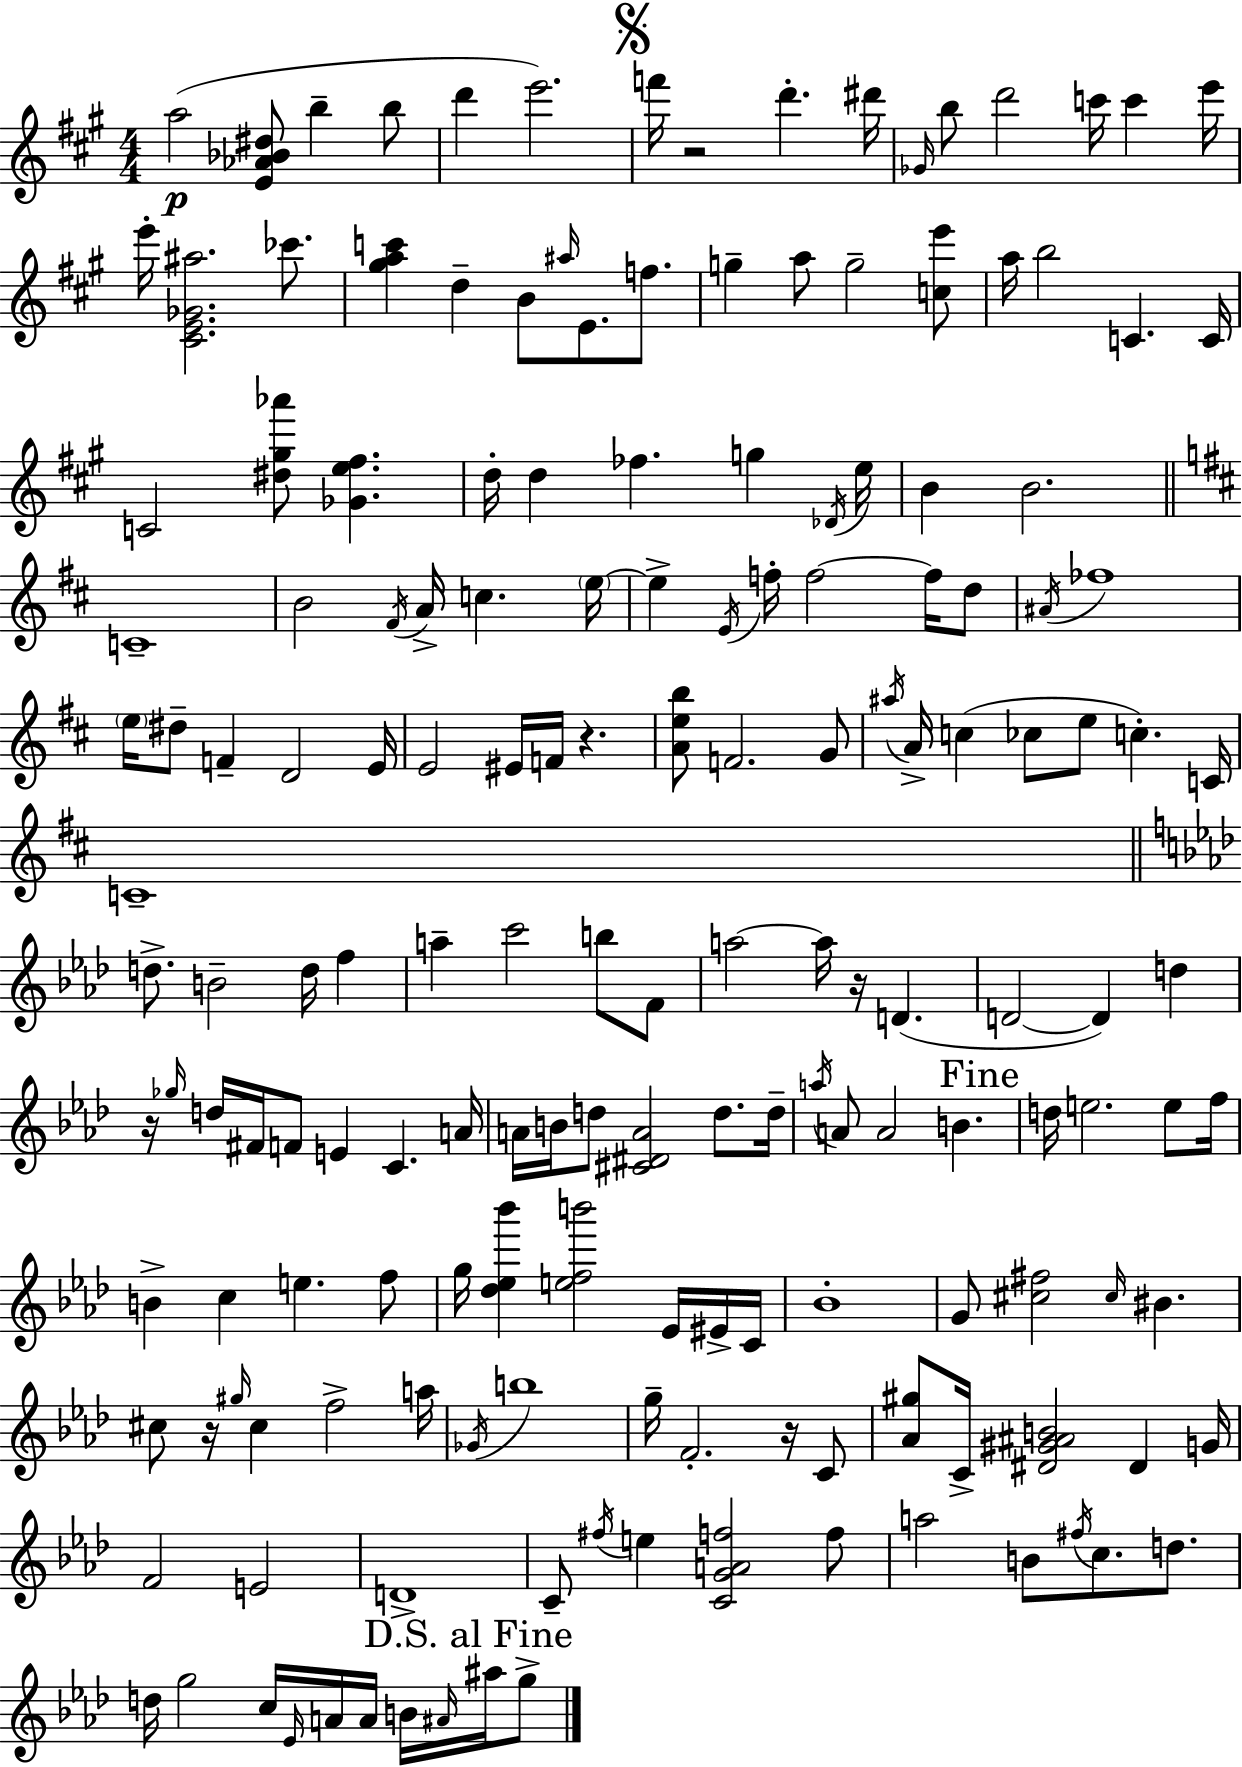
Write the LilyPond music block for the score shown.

{
  \clef treble
  \numericTimeSignature
  \time 4/4
  \key a \major
  a''2(\p <e' aes' bes' dis''>8 b''4-- b''8 | d'''4 e'''2.) | \mark \markup { \musicglyph "scripts.segno" } f'''16 r2 d'''4.-. dis'''16 | \grace { ges'16 } b''8 d'''2 c'''16 c'''4 e'''16 | \break e'''16-. <cis' e' ges' ais''>2. ces'''8. | <gis'' a'' c'''>4 d''4-- b'8 \grace { ais''16 } e'8. f''8. | g''4-- a''8 g''2-- <c'' e'''>8 | a''16 b''2 c'4. c'16 | \break c'2 <dis'' gis'' aes'''>8 <ges' e'' fis''>4. | d''16-. d''4 fes''4. g''4 \acciaccatura { des'16 } e''16 | b'4 b'2. | \bar "||" \break \key b \minor c'1-- | b'2 \acciaccatura { fis'16 } a'16-> c''4. \parenthesize e''16~ | e''4-> \acciaccatura { e'16 } f''16-. f''2~ f''16 d''8 | \acciaccatura { ais'16 } fes''1 | \break \parenthesize e''16 dis''8-- f'4-- d'2 e'16 | e'2 eis'16 f'16 r4. | <a' e'' b''>8 f'2. g'8 | \acciaccatura { ais''16 } a'16-> c''4( ces''8 e''8 c''4.-.) c'16 | \break c'1-- | \bar "||" \break \key aes \major d''8.-> b'2-- d''16 f''4 | a''4-- c'''2 b''8 f'8 | a''2~ a''16 r16 d'4.( | d'2~ d'4) d''4 | \break r16 \grace { ges''16 } d''16 fis'16 f'8 e'4 c'4. a'16 | a'16 b'16 d''8 <cis' dis' a'>2 d''8. d''16-- | \acciaccatura { a''16 } a'8 a'2 b'4. | \once \override Score.RehearsalMark.break-visibility = #begin-of-line-invisible \once \override Score.RehearsalMark.self-alignment-X = #RIGHT \mark "Fine" d''16 e''2. e''8 f''16 | \break b'4-> c''4 e''4. f''8 | g''16 <des'' ees'' bes'''>4 <e'' f'' b'''>2 ees'16 eis'16-> c'16 | bes'1-. | g'8 <cis'' fis''>2 \grace { cis''16 } bis'4. | \break cis''8 r16 \grace { gis''16 } cis''4 f''2-> a''16 | \acciaccatura { ges'16 } b''1 | g''16-- f'2.-. r16 c'8 | <aes' gis''>8 c'16-> <dis' gis' ais' b'>2 dis'4 g'16 | \break f'2 e'2 | d'1-> | c'8-- \acciaccatura { fis''16 } e''4 <c' g' a' f''>2 f''8 | a''2 b'8 \acciaccatura { fis''16 } c''8. d''8. | \break d''16 g''2 c''16 \grace { ees'16 } a'16 a'16 b'16 \grace { ais'16 } ais''16 g''8-> | \once \override Score.RehearsalMark.break-visibility = #begin-of-line-invisible \once \override Score.RehearsalMark.self-alignment-X = #RIGHT \mark "D.S. al Fine" \bar "|."
}